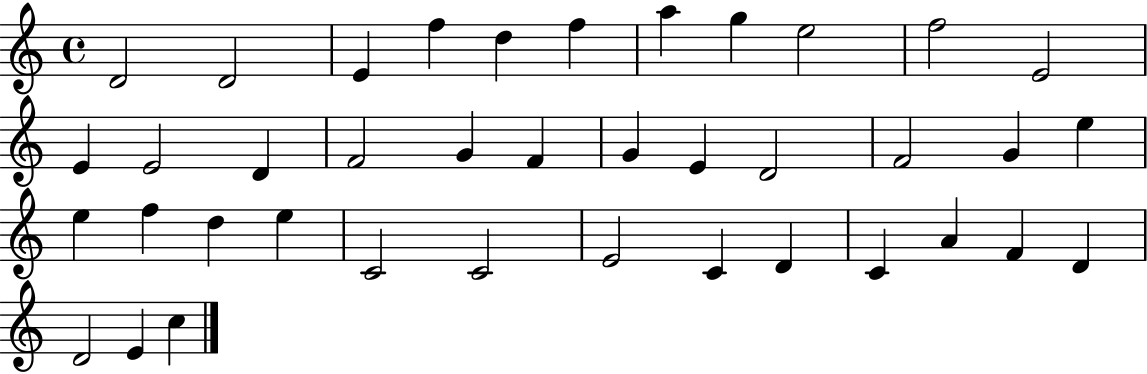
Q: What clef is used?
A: treble